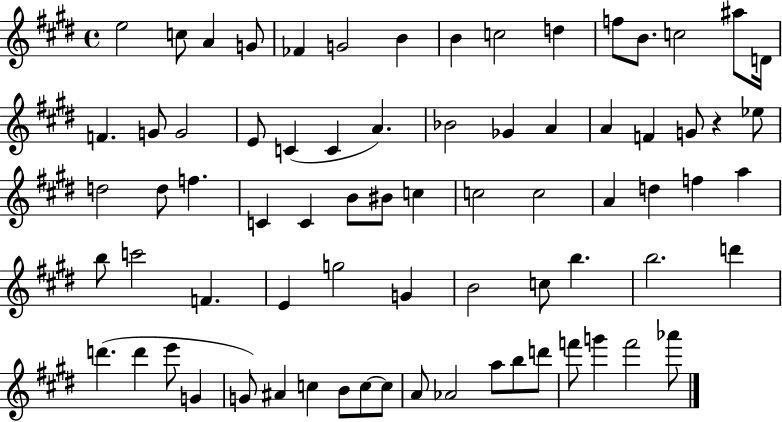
E5/h C5/e A4/q G4/e Fb4/q G4/h B4/q B4/q C5/h D5/q F5/e B4/e. C5/h A#5/e D4/s F4/q. G4/e G4/h E4/e C4/q C4/q A4/q. Bb4/h Gb4/q A4/q A4/q F4/q G4/e R/q Eb5/e D5/h D5/e F5/q. C4/q C4/q B4/e B#4/e C5/q C5/h C5/h A4/q D5/q F5/q A5/q B5/e C6/h F4/q. E4/q G5/h G4/q B4/h C5/e B5/q. B5/h. D6/q D6/q. D6/q E6/e G4/q G4/e A#4/q C5/q B4/e C5/e C5/e A4/e Ab4/h A5/e B5/e D6/e F6/e G6/q F6/h Ab6/e